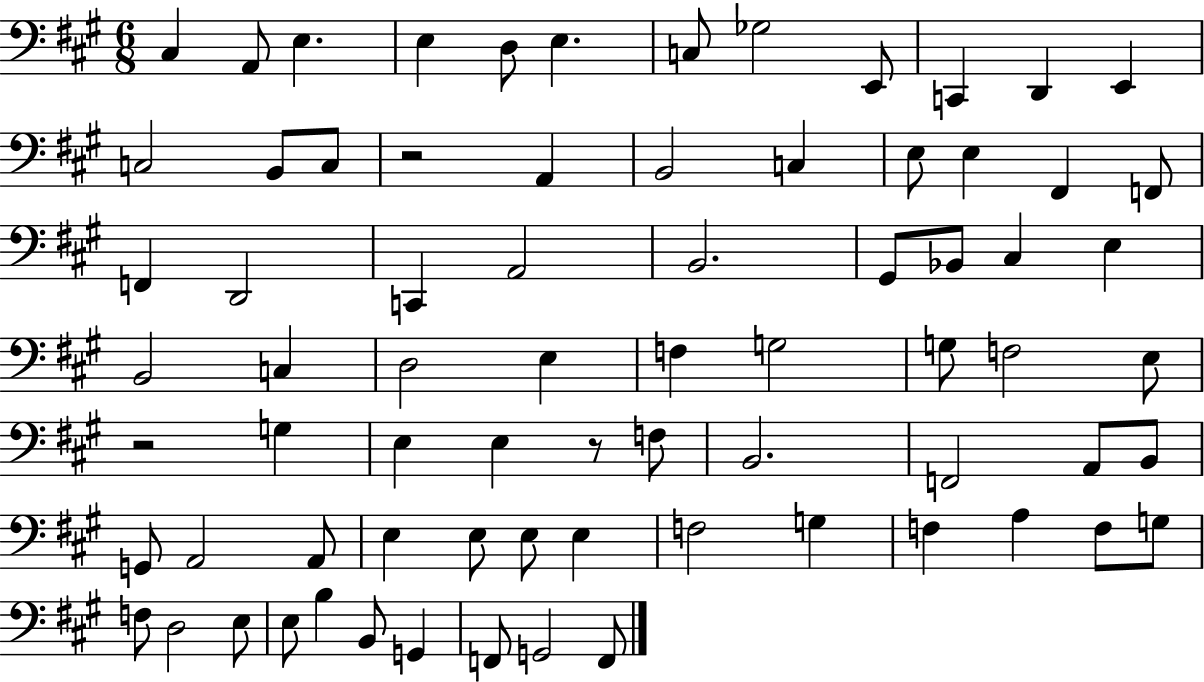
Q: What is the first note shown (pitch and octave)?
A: C#3